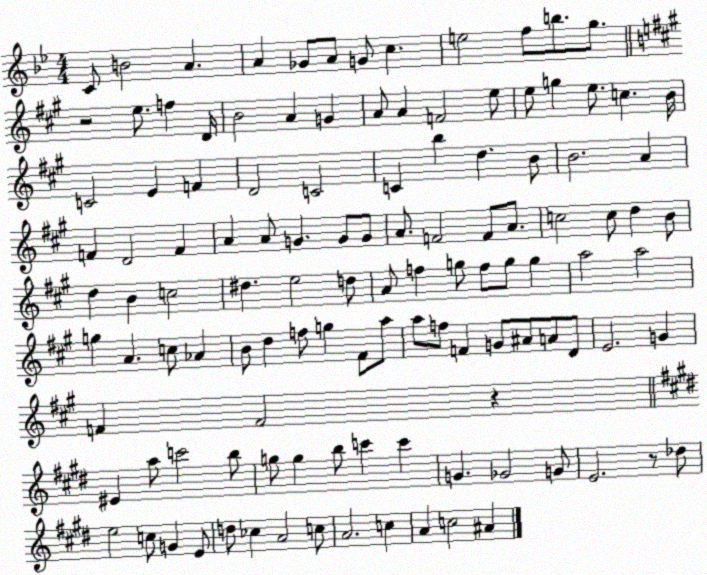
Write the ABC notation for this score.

X:1
T:
M:4/4
L:1/8
K:Bb
C =B4 A3 | A2 _G A =G c3 | =e4 f =b3/2 g3/2 ||
K:A
z4 e3/2 =f2 D/2 | B4 A2 =G2 | A A2 =F4 e | e =g2 e3/2 =c3 B/2 |
=C4 E2 =F2 | D4 =C4 | =C2 b2 d3 B | B6 A2 |
=F2 D4 =F2 | A2 A =G3 =G =G | A3/2 =F4 =F A3/2 | =c4 =c d2 B |
d2 B2 =c4 | ^d3 e4 =d | A =f2 =g =f =g =g2 | a4 a4 |
=g2 A3 =c _A2 | B d2 =f =g2 ^F a | a =f =F2 =G ^A =A D | E6 =G2 |
=F2 =F4 z2 ||
K:E
^E2 a =c'4 b | =g =g2 b =c'2 =c'2 | =G3 _G4 =G | E6 z _d |
e4 =c =G2 E | =d _c2 A4 =c | A6 =c2 | A2 =c4 ^A2 |]